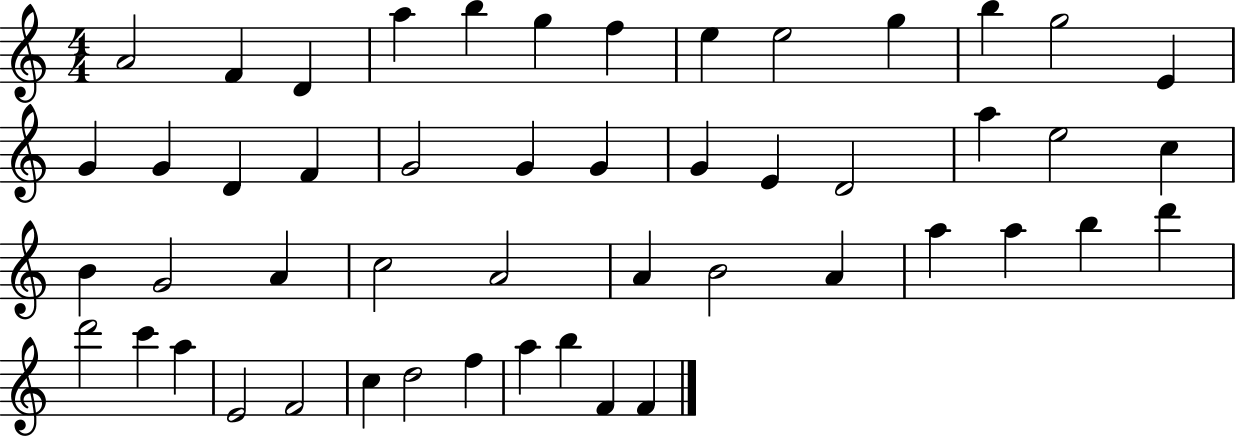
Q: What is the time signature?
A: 4/4